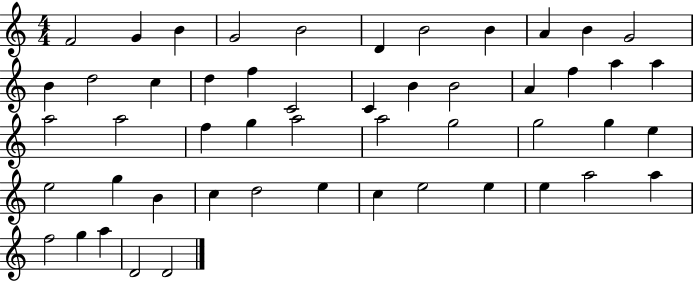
X:1
T:
M:4/4
L:1/8
K:C
F4 G2 B2 | G4 B4 | D2 B4 B2 | A2 B2 G4 |
B2 d4 c2 | d2 f2 C4 | C2 B2 B4 | A2 f2 a2 a2 |
a4 a4 | f2 g2 a4 | a4 g4 | g4 g2 e2 |
e4 g2 B2 | c2 d4 e2 | c2 e4 e2 | e2 a4 a2 |
f4 g2 a2 | D4 D4 |]